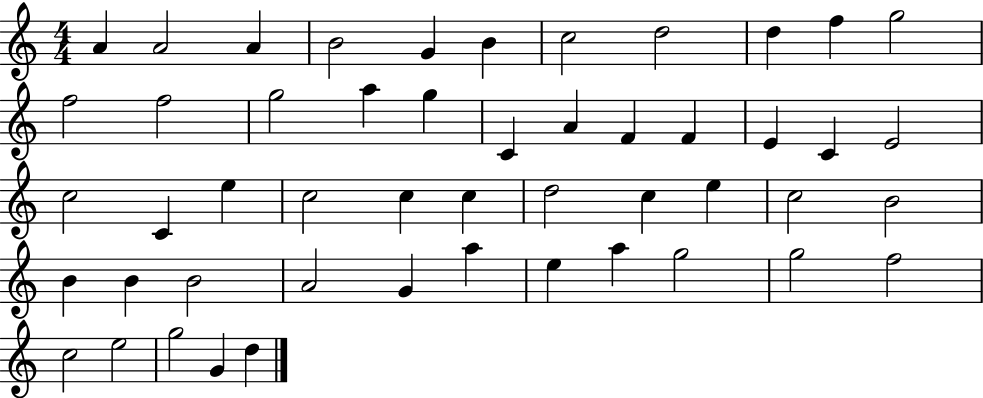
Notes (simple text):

A4/q A4/h A4/q B4/h G4/q B4/q C5/h D5/h D5/q F5/q G5/h F5/h F5/h G5/h A5/q G5/q C4/q A4/q F4/q F4/q E4/q C4/q E4/h C5/h C4/q E5/q C5/h C5/q C5/q D5/h C5/q E5/q C5/h B4/h B4/q B4/q B4/h A4/h G4/q A5/q E5/q A5/q G5/h G5/h F5/h C5/h E5/h G5/h G4/q D5/q